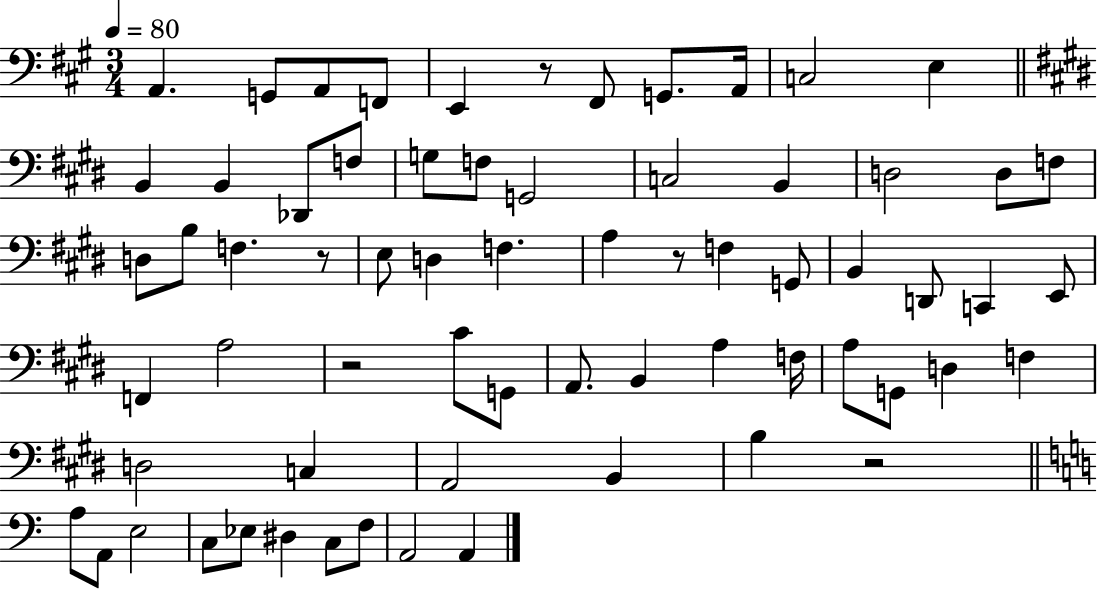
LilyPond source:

{
  \clef bass
  \numericTimeSignature
  \time 3/4
  \key a \major
  \tempo 4 = 80
  a,4. g,8 a,8 f,8 | e,4 r8 fis,8 g,8. a,16 | c2 e4 | \bar "||" \break \key e \major b,4 b,4 des,8 f8 | g8 f8 g,2 | c2 b,4 | d2 d8 f8 | \break d8 b8 f4. r8 | e8 d4 f4. | a4 r8 f4 g,8 | b,4 d,8 c,4 e,8 | \break f,4 a2 | r2 cis'8 g,8 | a,8. b,4 a4 f16 | a8 g,8 d4 f4 | \break d2 c4 | a,2 b,4 | b4 r2 | \bar "||" \break \key c \major a8 a,8 e2 | c8 ees8 dis4 c8 f8 | a,2 a,4 | \bar "|."
}